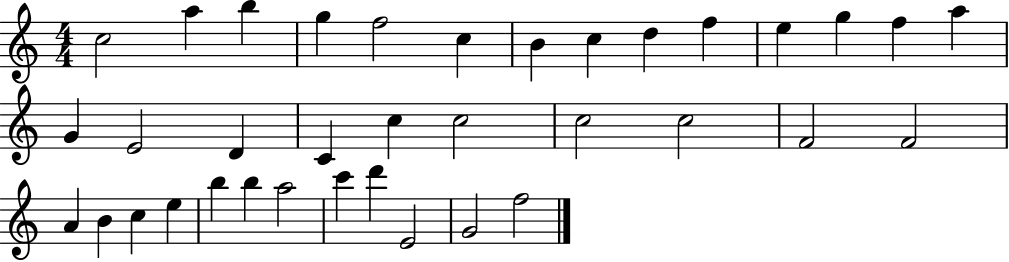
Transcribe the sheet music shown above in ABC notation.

X:1
T:
M:4/4
L:1/8
K:C
c4 a2 b2 | g2 f4 c2 | B2 c2 d2 f2 | e2 g2 f2 a2 |
G2 E4 D2 | C2 c2 c4 | c4 c4 | F4 F4 |
A2 B2 c2 e2 | b2 b2 a4 | c'2 d'2 E4 | G4 f4 |]